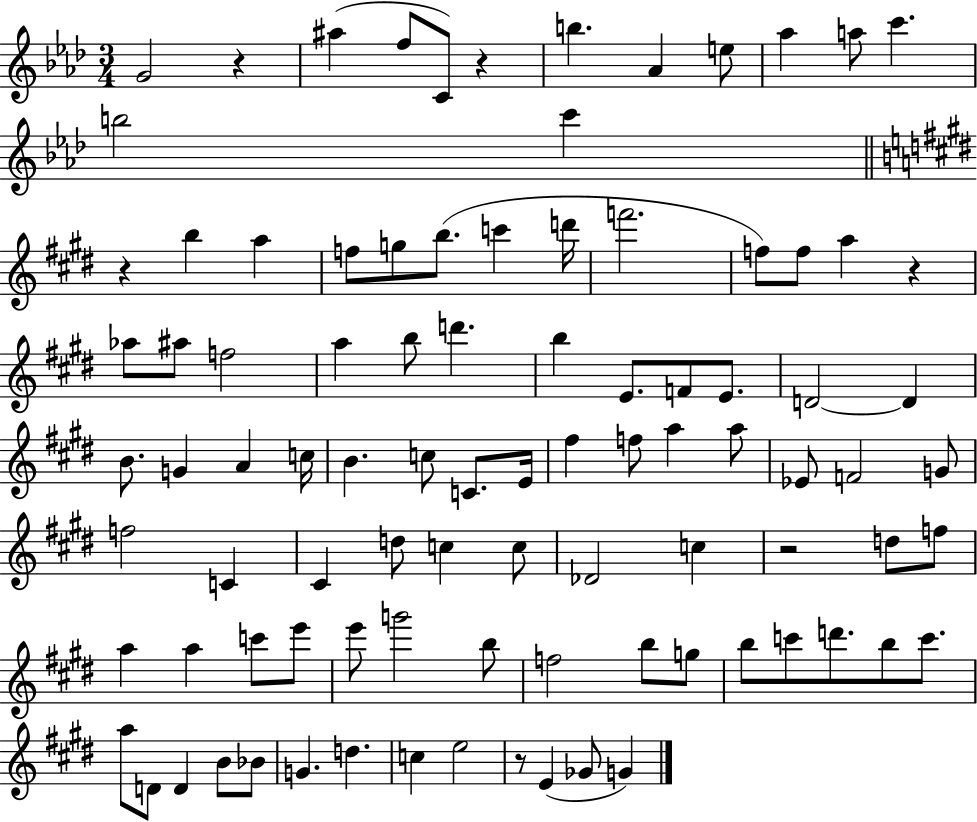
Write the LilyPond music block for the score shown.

{
  \clef treble
  \numericTimeSignature
  \time 3/4
  \key aes \major
  g'2 r4 | ais''4( f''8 c'8) r4 | b''4. aes'4 e''8 | aes''4 a''8 c'''4. | \break b''2 c'''4 | \bar "||" \break \key e \major r4 b''4 a''4 | f''8 g''8 b''8.( c'''4 d'''16 | f'''2. | f''8) f''8 a''4 r4 | \break aes''8 ais''8 f''2 | a''4 b''8 d'''4. | b''4 e'8. f'8 e'8. | d'2~ d'4 | \break b'8. g'4 a'4 c''16 | b'4. c''8 c'8. e'16 | fis''4 f''8 a''4 a''8 | ees'8 f'2 g'8 | \break f''2 c'4 | cis'4 d''8 c''4 c''8 | des'2 c''4 | r2 d''8 f''8 | \break a''4 a''4 c'''8 e'''8 | e'''8 g'''2 b''8 | f''2 b''8 g''8 | b''8 c'''8 d'''8. b''8 c'''8. | \break a''8 d'8 d'4 b'8 bes'8 | g'4. d''4. | c''4 e''2 | r8 e'4( ges'8 g'4) | \break \bar "|."
}